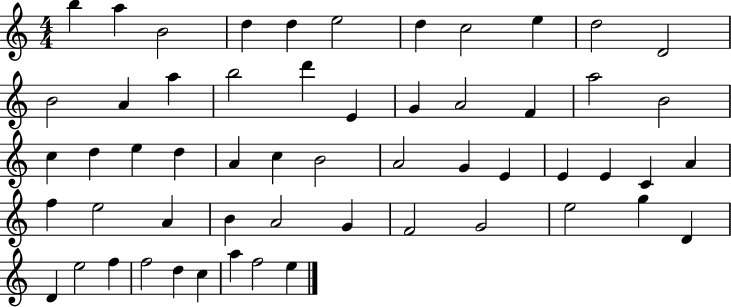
X:1
T:
M:4/4
L:1/8
K:C
b2 a2 B4 | d2 d2 e4 | d2 c4 e2 | d4 D4 |
B4 A2 a2 | b4 d'2 E2 | G2 A4 F2 | a4 B4 |
c2 d2 e2 d2 | A2 c2 B4 | A4 G2 E2 | E2 E2 C2 A2 |
f2 e4 A2 | B2 A4 G2 | F4 G4 | e4 g2 D2 |
D2 e4 f2 | f4 d2 c2 | a2 f4 e2 |]